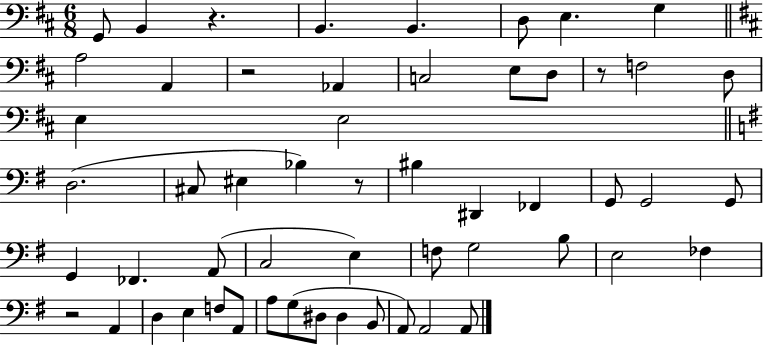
G2/e B2/q R/q. B2/q. B2/q. D3/e E3/q. G3/q A3/h A2/q R/h Ab2/q C3/h E3/e D3/e R/e F3/h D3/e E3/q E3/h D3/h. C#3/e E#3/q Bb3/q R/e B#3/q D#2/q Fb2/q G2/e G2/h G2/e G2/q Fb2/q. A2/e C3/h E3/q F3/e G3/h B3/e E3/h Fb3/q R/h A2/q D3/q E3/q F3/e A2/e A3/e G3/e D#3/e D#3/q B2/e A2/e A2/h A2/e